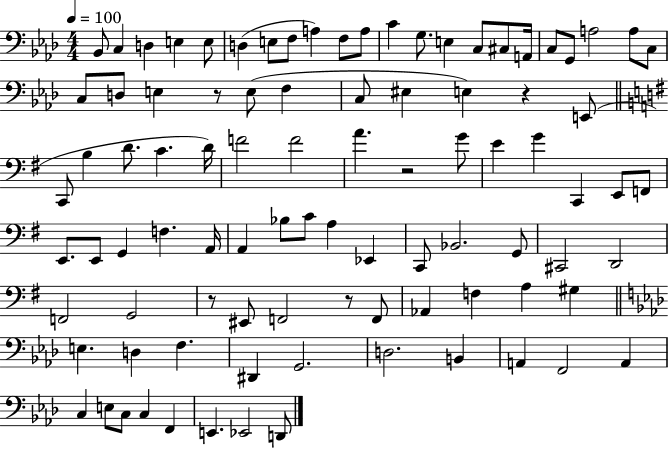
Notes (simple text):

Bb2/e C3/q D3/q E3/q E3/e D3/q E3/e F3/e A3/q F3/e A3/e C4/q G3/e. E3/q C3/e C#3/e A2/s C3/e G2/e A3/h A3/e C3/e C3/e D3/e E3/q R/e E3/e F3/q C3/e E#3/q E3/q R/q E2/e C2/e B3/q D4/e. C4/q. D4/s F4/h F4/h A4/q. R/h G4/e E4/q G4/q C2/q E2/e F2/e E2/e. E2/e G2/q F3/q. A2/s A2/q Bb3/e C4/e A3/q Eb2/q C2/e Bb2/h. G2/e C#2/h D2/h F2/h G2/h R/e E#2/e F2/h R/e F2/e Ab2/q F3/q A3/q G#3/q E3/q. D3/q F3/q. D#2/q G2/h. D3/h. B2/q A2/q F2/h A2/q C3/q E3/e C3/e C3/q F2/q E2/q. Eb2/h D2/e